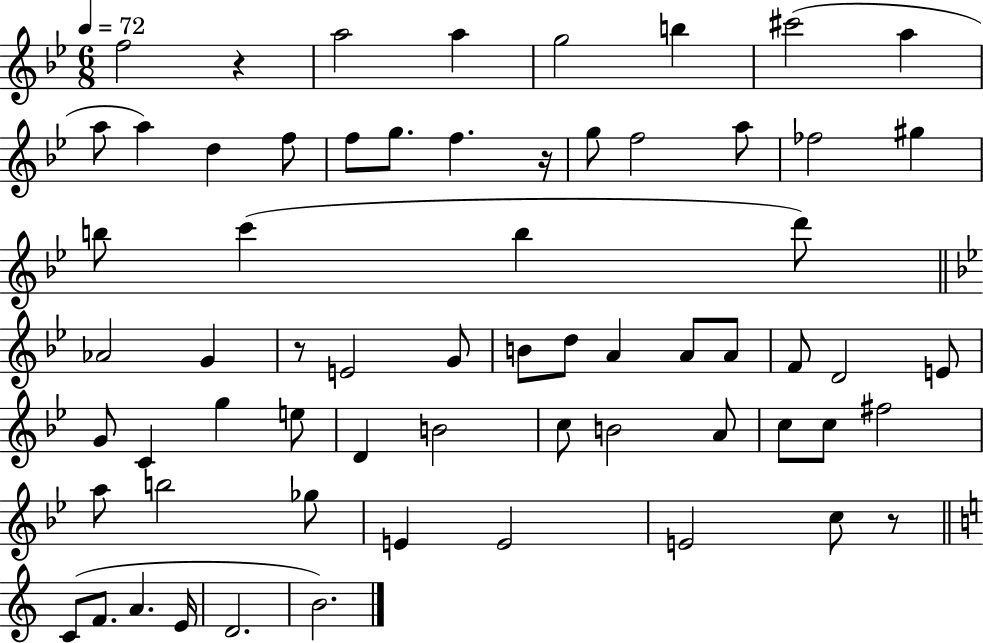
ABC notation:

X:1
T:
M:6/8
L:1/8
Q:1/4=72
K:Bb
f4 z2 | a4 a2 | g4 =b2 | (^c'4 a2 |
a a2) d2 f | f g3/2 f3 z/2 | g f4 a | _f4 ^g2 |
=b (c'2 =b2 d') ||
K:Bb
_A4 G2 | z =E4 G | =B d A2 A A | F D4 =E |
G C2 g2 =e | D2 =B4 | c =B4 A | c c ^f4 |
a =b4 _g | =E2 =E4 | =E4 c z ||
K:Am
(C F3/2 A3 E/2 | D6 | B6) |]